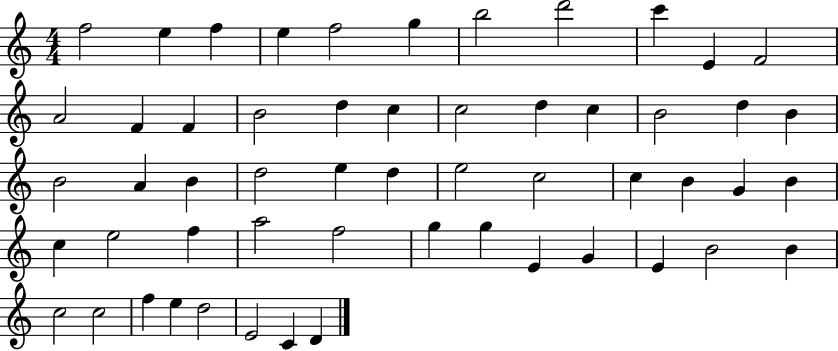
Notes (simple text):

F5/h E5/q F5/q E5/q F5/h G5/q B5/h D6/h C6/q E4/q F4/h A4/h F4/q F4/q B4/h D5/q C5/q C5/h D5/q C5/q B4/h D5/q B4/q B4/h A4/q B4/q D5/h E5/q D5/q E5/h C5/h C5/q B4/q G4/q B4/q C5/q E5/h F5/q A5/h F5/h G5/q G5/q E4/q G4/q E4/q B4/h B4/q C5/h C5/h F5/q E5/q D5/h E4/h C4/q D4/q